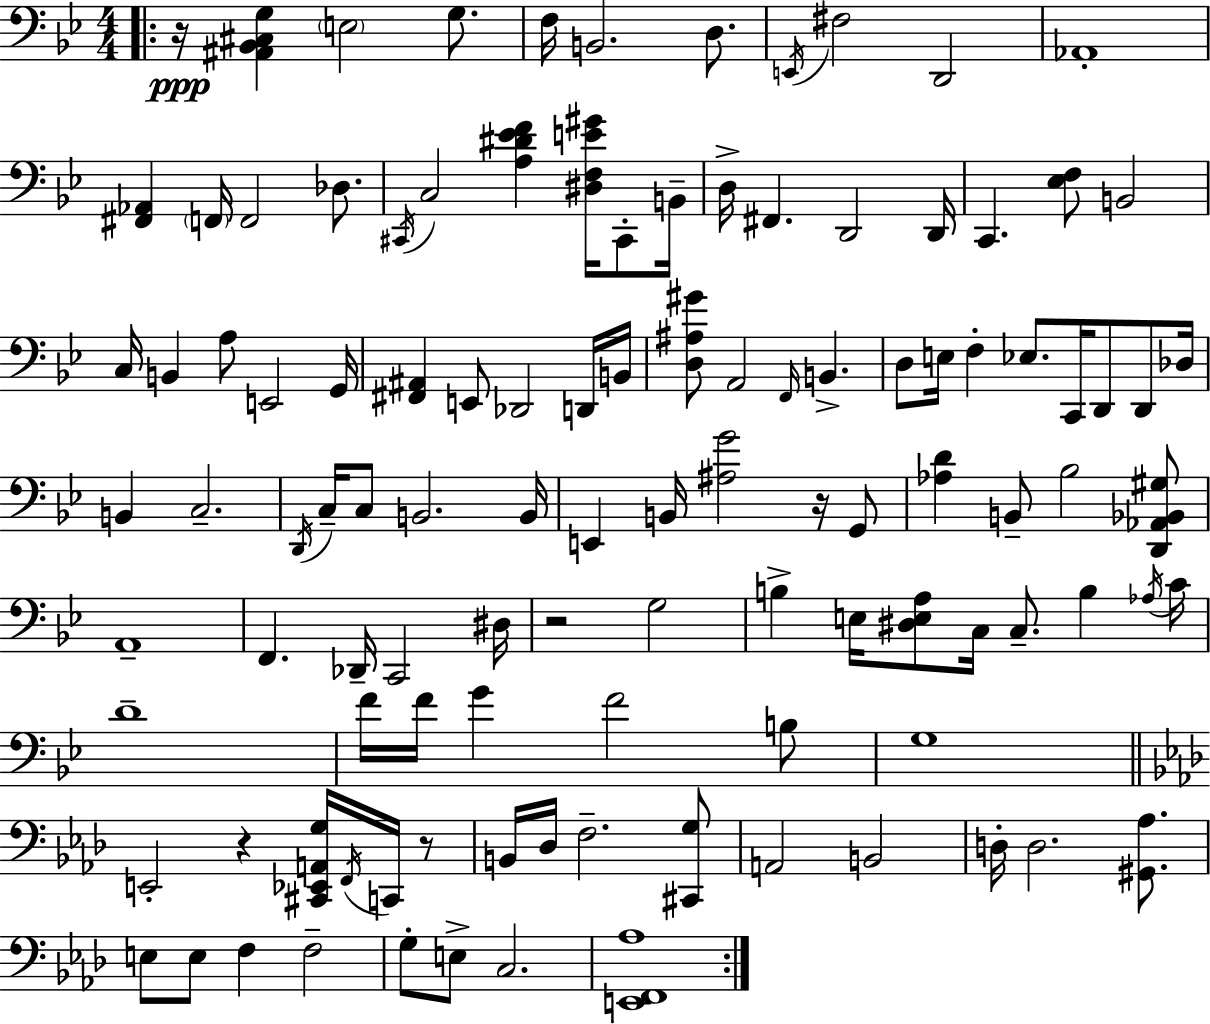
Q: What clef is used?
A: bass